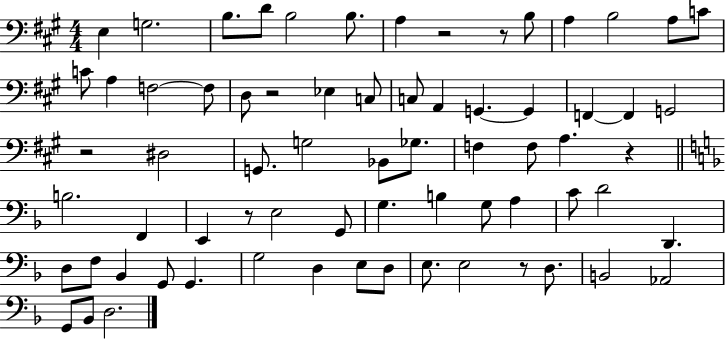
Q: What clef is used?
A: bass